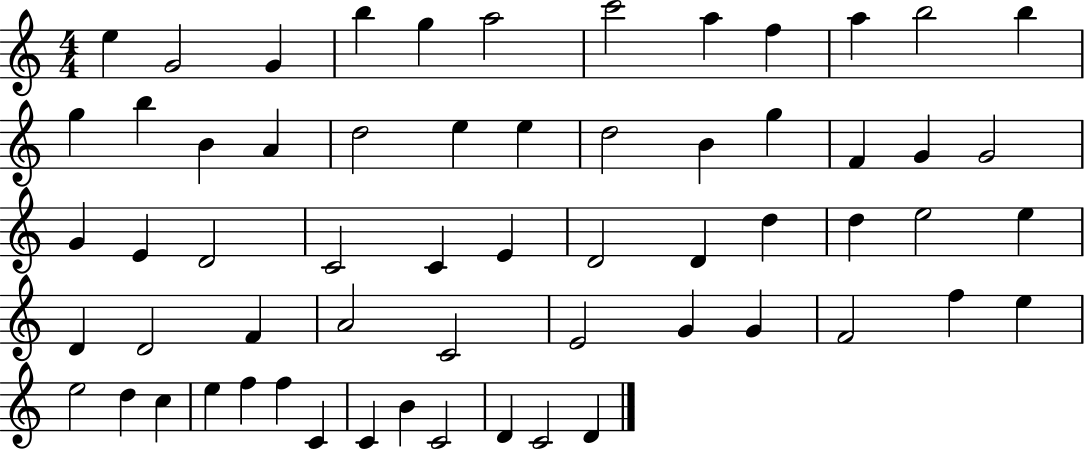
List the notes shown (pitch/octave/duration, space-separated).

E5/q G4/h G4/q B5/q G5/q A5/h C6/h A5/q F5/q A5/q B5/h B5/q G5/q B5/q B4/q A4/q D5/h E5/q E5/q D5/h B4/q G5/q F4/q G4/q G4/h G4/q E4/q D4/h C4/h C4/q E4/q D4/h D4/q D5/q D5/q E5/h E5/q D4/q D4/h F4/q A4/h C4/h E4/h G4/q G4/q F4/h F5/q E5/q E5/h D5/q C5/q E5/q F5/q F5/q C4/q C4/q B4/q C4/h D4/q C4/h D4/q